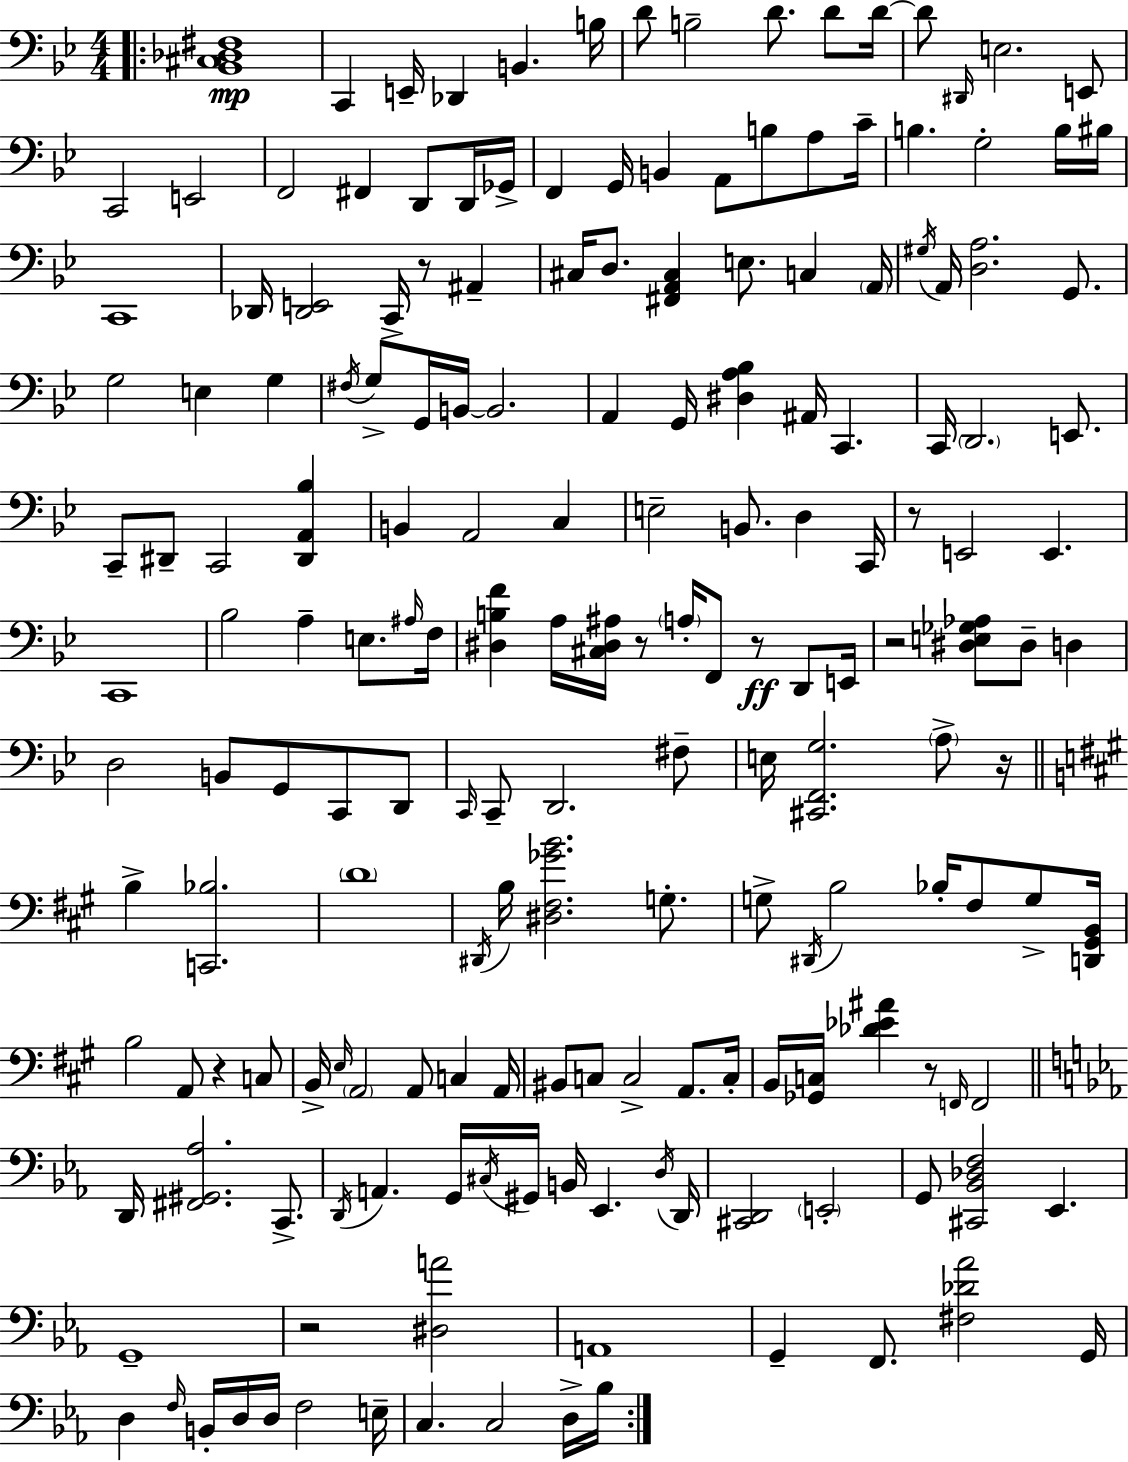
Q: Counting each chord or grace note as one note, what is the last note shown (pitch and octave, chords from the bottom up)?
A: Bb3